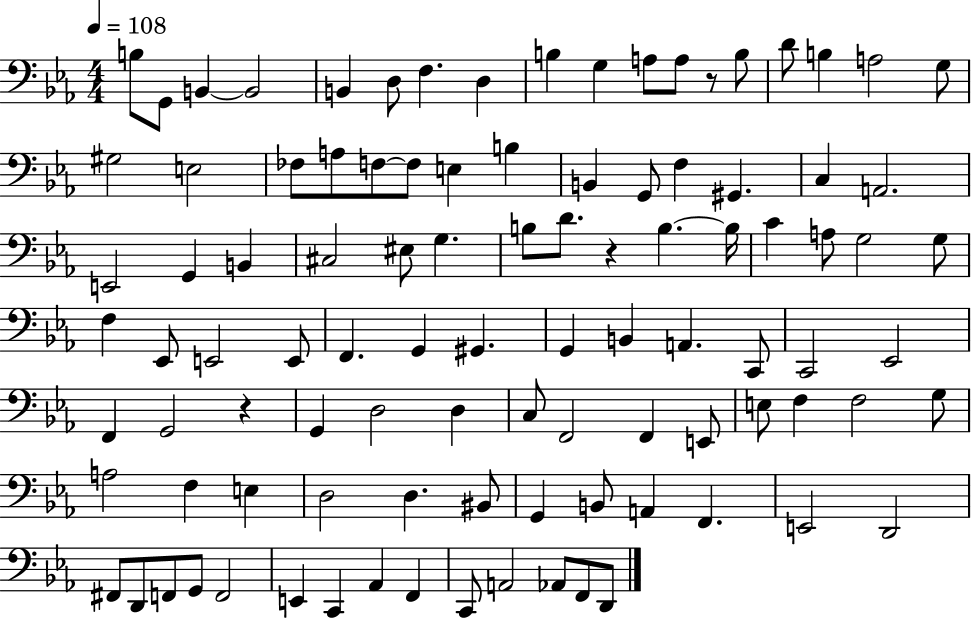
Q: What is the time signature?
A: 4/4